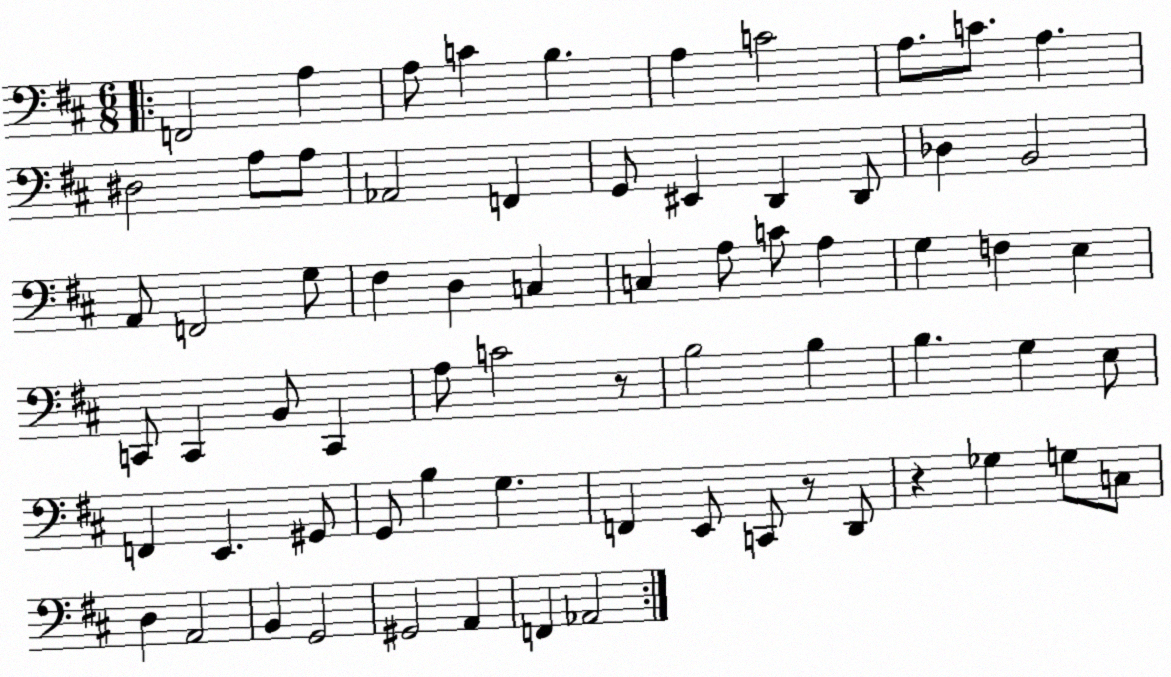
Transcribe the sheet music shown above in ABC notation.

X:1
T:
M:6/8
L:1/8
K:D clef=bass
|: =F,,4 A,2 | A, =C2 B,3 | A,2 =C4 | A,3/2 =C3/2 A,3 |
^D,4 A, A, | _A,,4 =F,,2 | G,, ^E,,2 D,,2 D,, | _D,2 B,,4 |
A,, =F,,4 G, | F,2 D,2 =C,2 | =C,2 A, =C A,2 | G,2 =F,2 E,2 |
=C,, =C,,2 B,, =C,,2 | A, =C4 z | B,4 B,2 | B,3 G,2 E, |
=F,,2 E,,3 ^G,, | G,, B,2 G,3 | =F,,2 E,, =C,, z D,, | z2 _G,2 =G, =C, |
D,2 A,,4 | B,,2 G,,4 | ^G,,4 A,,2 | =F,,2 _A,,4 :|